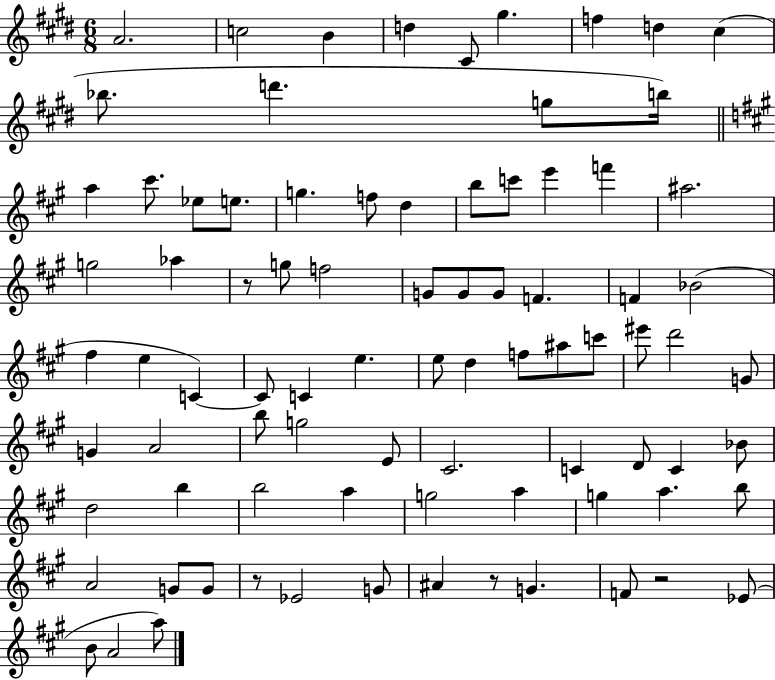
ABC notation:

X:1
T:
M:6/8
L:1/8
K:E
A6 | =c4 B2 | =d2 C g3 | =f2 =d2 (c2 |
_b3/2 =d'3 =g =b/2) ||
K:A
a2 c'3/2 _e =e3/2 | =g3 =f d2 | b =c' e'2 =f'2 | ^a6 |
=g4 _a2 | z =g =f4 | =G =G =G =F3 | =F2 (_B4 |
f2 e2 =C2-) | =C =C2 e3 | e d2 =f ^a =c' | ^e' d'4 =G |
=G2 A4 | b =g4 E | C6 | =C2 D =C2 _B |
d4 b2 | b4 a2 | =g4 a2 | =g2 a3 b |
A4 =G =G | z _E4 =G | ^A2 z =G3 | =F z4 (_E |
B A4 a) |]